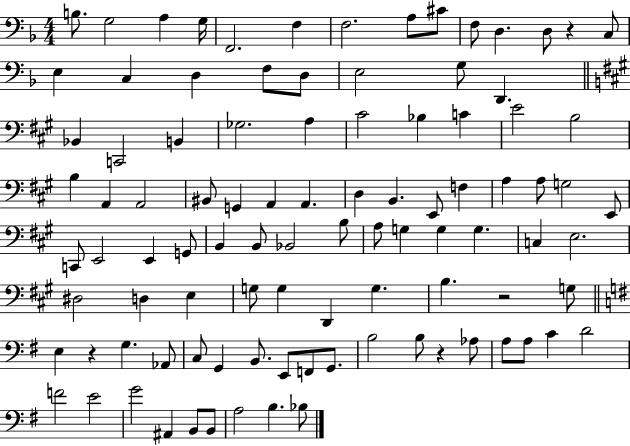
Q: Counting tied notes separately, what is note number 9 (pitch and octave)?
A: C#4